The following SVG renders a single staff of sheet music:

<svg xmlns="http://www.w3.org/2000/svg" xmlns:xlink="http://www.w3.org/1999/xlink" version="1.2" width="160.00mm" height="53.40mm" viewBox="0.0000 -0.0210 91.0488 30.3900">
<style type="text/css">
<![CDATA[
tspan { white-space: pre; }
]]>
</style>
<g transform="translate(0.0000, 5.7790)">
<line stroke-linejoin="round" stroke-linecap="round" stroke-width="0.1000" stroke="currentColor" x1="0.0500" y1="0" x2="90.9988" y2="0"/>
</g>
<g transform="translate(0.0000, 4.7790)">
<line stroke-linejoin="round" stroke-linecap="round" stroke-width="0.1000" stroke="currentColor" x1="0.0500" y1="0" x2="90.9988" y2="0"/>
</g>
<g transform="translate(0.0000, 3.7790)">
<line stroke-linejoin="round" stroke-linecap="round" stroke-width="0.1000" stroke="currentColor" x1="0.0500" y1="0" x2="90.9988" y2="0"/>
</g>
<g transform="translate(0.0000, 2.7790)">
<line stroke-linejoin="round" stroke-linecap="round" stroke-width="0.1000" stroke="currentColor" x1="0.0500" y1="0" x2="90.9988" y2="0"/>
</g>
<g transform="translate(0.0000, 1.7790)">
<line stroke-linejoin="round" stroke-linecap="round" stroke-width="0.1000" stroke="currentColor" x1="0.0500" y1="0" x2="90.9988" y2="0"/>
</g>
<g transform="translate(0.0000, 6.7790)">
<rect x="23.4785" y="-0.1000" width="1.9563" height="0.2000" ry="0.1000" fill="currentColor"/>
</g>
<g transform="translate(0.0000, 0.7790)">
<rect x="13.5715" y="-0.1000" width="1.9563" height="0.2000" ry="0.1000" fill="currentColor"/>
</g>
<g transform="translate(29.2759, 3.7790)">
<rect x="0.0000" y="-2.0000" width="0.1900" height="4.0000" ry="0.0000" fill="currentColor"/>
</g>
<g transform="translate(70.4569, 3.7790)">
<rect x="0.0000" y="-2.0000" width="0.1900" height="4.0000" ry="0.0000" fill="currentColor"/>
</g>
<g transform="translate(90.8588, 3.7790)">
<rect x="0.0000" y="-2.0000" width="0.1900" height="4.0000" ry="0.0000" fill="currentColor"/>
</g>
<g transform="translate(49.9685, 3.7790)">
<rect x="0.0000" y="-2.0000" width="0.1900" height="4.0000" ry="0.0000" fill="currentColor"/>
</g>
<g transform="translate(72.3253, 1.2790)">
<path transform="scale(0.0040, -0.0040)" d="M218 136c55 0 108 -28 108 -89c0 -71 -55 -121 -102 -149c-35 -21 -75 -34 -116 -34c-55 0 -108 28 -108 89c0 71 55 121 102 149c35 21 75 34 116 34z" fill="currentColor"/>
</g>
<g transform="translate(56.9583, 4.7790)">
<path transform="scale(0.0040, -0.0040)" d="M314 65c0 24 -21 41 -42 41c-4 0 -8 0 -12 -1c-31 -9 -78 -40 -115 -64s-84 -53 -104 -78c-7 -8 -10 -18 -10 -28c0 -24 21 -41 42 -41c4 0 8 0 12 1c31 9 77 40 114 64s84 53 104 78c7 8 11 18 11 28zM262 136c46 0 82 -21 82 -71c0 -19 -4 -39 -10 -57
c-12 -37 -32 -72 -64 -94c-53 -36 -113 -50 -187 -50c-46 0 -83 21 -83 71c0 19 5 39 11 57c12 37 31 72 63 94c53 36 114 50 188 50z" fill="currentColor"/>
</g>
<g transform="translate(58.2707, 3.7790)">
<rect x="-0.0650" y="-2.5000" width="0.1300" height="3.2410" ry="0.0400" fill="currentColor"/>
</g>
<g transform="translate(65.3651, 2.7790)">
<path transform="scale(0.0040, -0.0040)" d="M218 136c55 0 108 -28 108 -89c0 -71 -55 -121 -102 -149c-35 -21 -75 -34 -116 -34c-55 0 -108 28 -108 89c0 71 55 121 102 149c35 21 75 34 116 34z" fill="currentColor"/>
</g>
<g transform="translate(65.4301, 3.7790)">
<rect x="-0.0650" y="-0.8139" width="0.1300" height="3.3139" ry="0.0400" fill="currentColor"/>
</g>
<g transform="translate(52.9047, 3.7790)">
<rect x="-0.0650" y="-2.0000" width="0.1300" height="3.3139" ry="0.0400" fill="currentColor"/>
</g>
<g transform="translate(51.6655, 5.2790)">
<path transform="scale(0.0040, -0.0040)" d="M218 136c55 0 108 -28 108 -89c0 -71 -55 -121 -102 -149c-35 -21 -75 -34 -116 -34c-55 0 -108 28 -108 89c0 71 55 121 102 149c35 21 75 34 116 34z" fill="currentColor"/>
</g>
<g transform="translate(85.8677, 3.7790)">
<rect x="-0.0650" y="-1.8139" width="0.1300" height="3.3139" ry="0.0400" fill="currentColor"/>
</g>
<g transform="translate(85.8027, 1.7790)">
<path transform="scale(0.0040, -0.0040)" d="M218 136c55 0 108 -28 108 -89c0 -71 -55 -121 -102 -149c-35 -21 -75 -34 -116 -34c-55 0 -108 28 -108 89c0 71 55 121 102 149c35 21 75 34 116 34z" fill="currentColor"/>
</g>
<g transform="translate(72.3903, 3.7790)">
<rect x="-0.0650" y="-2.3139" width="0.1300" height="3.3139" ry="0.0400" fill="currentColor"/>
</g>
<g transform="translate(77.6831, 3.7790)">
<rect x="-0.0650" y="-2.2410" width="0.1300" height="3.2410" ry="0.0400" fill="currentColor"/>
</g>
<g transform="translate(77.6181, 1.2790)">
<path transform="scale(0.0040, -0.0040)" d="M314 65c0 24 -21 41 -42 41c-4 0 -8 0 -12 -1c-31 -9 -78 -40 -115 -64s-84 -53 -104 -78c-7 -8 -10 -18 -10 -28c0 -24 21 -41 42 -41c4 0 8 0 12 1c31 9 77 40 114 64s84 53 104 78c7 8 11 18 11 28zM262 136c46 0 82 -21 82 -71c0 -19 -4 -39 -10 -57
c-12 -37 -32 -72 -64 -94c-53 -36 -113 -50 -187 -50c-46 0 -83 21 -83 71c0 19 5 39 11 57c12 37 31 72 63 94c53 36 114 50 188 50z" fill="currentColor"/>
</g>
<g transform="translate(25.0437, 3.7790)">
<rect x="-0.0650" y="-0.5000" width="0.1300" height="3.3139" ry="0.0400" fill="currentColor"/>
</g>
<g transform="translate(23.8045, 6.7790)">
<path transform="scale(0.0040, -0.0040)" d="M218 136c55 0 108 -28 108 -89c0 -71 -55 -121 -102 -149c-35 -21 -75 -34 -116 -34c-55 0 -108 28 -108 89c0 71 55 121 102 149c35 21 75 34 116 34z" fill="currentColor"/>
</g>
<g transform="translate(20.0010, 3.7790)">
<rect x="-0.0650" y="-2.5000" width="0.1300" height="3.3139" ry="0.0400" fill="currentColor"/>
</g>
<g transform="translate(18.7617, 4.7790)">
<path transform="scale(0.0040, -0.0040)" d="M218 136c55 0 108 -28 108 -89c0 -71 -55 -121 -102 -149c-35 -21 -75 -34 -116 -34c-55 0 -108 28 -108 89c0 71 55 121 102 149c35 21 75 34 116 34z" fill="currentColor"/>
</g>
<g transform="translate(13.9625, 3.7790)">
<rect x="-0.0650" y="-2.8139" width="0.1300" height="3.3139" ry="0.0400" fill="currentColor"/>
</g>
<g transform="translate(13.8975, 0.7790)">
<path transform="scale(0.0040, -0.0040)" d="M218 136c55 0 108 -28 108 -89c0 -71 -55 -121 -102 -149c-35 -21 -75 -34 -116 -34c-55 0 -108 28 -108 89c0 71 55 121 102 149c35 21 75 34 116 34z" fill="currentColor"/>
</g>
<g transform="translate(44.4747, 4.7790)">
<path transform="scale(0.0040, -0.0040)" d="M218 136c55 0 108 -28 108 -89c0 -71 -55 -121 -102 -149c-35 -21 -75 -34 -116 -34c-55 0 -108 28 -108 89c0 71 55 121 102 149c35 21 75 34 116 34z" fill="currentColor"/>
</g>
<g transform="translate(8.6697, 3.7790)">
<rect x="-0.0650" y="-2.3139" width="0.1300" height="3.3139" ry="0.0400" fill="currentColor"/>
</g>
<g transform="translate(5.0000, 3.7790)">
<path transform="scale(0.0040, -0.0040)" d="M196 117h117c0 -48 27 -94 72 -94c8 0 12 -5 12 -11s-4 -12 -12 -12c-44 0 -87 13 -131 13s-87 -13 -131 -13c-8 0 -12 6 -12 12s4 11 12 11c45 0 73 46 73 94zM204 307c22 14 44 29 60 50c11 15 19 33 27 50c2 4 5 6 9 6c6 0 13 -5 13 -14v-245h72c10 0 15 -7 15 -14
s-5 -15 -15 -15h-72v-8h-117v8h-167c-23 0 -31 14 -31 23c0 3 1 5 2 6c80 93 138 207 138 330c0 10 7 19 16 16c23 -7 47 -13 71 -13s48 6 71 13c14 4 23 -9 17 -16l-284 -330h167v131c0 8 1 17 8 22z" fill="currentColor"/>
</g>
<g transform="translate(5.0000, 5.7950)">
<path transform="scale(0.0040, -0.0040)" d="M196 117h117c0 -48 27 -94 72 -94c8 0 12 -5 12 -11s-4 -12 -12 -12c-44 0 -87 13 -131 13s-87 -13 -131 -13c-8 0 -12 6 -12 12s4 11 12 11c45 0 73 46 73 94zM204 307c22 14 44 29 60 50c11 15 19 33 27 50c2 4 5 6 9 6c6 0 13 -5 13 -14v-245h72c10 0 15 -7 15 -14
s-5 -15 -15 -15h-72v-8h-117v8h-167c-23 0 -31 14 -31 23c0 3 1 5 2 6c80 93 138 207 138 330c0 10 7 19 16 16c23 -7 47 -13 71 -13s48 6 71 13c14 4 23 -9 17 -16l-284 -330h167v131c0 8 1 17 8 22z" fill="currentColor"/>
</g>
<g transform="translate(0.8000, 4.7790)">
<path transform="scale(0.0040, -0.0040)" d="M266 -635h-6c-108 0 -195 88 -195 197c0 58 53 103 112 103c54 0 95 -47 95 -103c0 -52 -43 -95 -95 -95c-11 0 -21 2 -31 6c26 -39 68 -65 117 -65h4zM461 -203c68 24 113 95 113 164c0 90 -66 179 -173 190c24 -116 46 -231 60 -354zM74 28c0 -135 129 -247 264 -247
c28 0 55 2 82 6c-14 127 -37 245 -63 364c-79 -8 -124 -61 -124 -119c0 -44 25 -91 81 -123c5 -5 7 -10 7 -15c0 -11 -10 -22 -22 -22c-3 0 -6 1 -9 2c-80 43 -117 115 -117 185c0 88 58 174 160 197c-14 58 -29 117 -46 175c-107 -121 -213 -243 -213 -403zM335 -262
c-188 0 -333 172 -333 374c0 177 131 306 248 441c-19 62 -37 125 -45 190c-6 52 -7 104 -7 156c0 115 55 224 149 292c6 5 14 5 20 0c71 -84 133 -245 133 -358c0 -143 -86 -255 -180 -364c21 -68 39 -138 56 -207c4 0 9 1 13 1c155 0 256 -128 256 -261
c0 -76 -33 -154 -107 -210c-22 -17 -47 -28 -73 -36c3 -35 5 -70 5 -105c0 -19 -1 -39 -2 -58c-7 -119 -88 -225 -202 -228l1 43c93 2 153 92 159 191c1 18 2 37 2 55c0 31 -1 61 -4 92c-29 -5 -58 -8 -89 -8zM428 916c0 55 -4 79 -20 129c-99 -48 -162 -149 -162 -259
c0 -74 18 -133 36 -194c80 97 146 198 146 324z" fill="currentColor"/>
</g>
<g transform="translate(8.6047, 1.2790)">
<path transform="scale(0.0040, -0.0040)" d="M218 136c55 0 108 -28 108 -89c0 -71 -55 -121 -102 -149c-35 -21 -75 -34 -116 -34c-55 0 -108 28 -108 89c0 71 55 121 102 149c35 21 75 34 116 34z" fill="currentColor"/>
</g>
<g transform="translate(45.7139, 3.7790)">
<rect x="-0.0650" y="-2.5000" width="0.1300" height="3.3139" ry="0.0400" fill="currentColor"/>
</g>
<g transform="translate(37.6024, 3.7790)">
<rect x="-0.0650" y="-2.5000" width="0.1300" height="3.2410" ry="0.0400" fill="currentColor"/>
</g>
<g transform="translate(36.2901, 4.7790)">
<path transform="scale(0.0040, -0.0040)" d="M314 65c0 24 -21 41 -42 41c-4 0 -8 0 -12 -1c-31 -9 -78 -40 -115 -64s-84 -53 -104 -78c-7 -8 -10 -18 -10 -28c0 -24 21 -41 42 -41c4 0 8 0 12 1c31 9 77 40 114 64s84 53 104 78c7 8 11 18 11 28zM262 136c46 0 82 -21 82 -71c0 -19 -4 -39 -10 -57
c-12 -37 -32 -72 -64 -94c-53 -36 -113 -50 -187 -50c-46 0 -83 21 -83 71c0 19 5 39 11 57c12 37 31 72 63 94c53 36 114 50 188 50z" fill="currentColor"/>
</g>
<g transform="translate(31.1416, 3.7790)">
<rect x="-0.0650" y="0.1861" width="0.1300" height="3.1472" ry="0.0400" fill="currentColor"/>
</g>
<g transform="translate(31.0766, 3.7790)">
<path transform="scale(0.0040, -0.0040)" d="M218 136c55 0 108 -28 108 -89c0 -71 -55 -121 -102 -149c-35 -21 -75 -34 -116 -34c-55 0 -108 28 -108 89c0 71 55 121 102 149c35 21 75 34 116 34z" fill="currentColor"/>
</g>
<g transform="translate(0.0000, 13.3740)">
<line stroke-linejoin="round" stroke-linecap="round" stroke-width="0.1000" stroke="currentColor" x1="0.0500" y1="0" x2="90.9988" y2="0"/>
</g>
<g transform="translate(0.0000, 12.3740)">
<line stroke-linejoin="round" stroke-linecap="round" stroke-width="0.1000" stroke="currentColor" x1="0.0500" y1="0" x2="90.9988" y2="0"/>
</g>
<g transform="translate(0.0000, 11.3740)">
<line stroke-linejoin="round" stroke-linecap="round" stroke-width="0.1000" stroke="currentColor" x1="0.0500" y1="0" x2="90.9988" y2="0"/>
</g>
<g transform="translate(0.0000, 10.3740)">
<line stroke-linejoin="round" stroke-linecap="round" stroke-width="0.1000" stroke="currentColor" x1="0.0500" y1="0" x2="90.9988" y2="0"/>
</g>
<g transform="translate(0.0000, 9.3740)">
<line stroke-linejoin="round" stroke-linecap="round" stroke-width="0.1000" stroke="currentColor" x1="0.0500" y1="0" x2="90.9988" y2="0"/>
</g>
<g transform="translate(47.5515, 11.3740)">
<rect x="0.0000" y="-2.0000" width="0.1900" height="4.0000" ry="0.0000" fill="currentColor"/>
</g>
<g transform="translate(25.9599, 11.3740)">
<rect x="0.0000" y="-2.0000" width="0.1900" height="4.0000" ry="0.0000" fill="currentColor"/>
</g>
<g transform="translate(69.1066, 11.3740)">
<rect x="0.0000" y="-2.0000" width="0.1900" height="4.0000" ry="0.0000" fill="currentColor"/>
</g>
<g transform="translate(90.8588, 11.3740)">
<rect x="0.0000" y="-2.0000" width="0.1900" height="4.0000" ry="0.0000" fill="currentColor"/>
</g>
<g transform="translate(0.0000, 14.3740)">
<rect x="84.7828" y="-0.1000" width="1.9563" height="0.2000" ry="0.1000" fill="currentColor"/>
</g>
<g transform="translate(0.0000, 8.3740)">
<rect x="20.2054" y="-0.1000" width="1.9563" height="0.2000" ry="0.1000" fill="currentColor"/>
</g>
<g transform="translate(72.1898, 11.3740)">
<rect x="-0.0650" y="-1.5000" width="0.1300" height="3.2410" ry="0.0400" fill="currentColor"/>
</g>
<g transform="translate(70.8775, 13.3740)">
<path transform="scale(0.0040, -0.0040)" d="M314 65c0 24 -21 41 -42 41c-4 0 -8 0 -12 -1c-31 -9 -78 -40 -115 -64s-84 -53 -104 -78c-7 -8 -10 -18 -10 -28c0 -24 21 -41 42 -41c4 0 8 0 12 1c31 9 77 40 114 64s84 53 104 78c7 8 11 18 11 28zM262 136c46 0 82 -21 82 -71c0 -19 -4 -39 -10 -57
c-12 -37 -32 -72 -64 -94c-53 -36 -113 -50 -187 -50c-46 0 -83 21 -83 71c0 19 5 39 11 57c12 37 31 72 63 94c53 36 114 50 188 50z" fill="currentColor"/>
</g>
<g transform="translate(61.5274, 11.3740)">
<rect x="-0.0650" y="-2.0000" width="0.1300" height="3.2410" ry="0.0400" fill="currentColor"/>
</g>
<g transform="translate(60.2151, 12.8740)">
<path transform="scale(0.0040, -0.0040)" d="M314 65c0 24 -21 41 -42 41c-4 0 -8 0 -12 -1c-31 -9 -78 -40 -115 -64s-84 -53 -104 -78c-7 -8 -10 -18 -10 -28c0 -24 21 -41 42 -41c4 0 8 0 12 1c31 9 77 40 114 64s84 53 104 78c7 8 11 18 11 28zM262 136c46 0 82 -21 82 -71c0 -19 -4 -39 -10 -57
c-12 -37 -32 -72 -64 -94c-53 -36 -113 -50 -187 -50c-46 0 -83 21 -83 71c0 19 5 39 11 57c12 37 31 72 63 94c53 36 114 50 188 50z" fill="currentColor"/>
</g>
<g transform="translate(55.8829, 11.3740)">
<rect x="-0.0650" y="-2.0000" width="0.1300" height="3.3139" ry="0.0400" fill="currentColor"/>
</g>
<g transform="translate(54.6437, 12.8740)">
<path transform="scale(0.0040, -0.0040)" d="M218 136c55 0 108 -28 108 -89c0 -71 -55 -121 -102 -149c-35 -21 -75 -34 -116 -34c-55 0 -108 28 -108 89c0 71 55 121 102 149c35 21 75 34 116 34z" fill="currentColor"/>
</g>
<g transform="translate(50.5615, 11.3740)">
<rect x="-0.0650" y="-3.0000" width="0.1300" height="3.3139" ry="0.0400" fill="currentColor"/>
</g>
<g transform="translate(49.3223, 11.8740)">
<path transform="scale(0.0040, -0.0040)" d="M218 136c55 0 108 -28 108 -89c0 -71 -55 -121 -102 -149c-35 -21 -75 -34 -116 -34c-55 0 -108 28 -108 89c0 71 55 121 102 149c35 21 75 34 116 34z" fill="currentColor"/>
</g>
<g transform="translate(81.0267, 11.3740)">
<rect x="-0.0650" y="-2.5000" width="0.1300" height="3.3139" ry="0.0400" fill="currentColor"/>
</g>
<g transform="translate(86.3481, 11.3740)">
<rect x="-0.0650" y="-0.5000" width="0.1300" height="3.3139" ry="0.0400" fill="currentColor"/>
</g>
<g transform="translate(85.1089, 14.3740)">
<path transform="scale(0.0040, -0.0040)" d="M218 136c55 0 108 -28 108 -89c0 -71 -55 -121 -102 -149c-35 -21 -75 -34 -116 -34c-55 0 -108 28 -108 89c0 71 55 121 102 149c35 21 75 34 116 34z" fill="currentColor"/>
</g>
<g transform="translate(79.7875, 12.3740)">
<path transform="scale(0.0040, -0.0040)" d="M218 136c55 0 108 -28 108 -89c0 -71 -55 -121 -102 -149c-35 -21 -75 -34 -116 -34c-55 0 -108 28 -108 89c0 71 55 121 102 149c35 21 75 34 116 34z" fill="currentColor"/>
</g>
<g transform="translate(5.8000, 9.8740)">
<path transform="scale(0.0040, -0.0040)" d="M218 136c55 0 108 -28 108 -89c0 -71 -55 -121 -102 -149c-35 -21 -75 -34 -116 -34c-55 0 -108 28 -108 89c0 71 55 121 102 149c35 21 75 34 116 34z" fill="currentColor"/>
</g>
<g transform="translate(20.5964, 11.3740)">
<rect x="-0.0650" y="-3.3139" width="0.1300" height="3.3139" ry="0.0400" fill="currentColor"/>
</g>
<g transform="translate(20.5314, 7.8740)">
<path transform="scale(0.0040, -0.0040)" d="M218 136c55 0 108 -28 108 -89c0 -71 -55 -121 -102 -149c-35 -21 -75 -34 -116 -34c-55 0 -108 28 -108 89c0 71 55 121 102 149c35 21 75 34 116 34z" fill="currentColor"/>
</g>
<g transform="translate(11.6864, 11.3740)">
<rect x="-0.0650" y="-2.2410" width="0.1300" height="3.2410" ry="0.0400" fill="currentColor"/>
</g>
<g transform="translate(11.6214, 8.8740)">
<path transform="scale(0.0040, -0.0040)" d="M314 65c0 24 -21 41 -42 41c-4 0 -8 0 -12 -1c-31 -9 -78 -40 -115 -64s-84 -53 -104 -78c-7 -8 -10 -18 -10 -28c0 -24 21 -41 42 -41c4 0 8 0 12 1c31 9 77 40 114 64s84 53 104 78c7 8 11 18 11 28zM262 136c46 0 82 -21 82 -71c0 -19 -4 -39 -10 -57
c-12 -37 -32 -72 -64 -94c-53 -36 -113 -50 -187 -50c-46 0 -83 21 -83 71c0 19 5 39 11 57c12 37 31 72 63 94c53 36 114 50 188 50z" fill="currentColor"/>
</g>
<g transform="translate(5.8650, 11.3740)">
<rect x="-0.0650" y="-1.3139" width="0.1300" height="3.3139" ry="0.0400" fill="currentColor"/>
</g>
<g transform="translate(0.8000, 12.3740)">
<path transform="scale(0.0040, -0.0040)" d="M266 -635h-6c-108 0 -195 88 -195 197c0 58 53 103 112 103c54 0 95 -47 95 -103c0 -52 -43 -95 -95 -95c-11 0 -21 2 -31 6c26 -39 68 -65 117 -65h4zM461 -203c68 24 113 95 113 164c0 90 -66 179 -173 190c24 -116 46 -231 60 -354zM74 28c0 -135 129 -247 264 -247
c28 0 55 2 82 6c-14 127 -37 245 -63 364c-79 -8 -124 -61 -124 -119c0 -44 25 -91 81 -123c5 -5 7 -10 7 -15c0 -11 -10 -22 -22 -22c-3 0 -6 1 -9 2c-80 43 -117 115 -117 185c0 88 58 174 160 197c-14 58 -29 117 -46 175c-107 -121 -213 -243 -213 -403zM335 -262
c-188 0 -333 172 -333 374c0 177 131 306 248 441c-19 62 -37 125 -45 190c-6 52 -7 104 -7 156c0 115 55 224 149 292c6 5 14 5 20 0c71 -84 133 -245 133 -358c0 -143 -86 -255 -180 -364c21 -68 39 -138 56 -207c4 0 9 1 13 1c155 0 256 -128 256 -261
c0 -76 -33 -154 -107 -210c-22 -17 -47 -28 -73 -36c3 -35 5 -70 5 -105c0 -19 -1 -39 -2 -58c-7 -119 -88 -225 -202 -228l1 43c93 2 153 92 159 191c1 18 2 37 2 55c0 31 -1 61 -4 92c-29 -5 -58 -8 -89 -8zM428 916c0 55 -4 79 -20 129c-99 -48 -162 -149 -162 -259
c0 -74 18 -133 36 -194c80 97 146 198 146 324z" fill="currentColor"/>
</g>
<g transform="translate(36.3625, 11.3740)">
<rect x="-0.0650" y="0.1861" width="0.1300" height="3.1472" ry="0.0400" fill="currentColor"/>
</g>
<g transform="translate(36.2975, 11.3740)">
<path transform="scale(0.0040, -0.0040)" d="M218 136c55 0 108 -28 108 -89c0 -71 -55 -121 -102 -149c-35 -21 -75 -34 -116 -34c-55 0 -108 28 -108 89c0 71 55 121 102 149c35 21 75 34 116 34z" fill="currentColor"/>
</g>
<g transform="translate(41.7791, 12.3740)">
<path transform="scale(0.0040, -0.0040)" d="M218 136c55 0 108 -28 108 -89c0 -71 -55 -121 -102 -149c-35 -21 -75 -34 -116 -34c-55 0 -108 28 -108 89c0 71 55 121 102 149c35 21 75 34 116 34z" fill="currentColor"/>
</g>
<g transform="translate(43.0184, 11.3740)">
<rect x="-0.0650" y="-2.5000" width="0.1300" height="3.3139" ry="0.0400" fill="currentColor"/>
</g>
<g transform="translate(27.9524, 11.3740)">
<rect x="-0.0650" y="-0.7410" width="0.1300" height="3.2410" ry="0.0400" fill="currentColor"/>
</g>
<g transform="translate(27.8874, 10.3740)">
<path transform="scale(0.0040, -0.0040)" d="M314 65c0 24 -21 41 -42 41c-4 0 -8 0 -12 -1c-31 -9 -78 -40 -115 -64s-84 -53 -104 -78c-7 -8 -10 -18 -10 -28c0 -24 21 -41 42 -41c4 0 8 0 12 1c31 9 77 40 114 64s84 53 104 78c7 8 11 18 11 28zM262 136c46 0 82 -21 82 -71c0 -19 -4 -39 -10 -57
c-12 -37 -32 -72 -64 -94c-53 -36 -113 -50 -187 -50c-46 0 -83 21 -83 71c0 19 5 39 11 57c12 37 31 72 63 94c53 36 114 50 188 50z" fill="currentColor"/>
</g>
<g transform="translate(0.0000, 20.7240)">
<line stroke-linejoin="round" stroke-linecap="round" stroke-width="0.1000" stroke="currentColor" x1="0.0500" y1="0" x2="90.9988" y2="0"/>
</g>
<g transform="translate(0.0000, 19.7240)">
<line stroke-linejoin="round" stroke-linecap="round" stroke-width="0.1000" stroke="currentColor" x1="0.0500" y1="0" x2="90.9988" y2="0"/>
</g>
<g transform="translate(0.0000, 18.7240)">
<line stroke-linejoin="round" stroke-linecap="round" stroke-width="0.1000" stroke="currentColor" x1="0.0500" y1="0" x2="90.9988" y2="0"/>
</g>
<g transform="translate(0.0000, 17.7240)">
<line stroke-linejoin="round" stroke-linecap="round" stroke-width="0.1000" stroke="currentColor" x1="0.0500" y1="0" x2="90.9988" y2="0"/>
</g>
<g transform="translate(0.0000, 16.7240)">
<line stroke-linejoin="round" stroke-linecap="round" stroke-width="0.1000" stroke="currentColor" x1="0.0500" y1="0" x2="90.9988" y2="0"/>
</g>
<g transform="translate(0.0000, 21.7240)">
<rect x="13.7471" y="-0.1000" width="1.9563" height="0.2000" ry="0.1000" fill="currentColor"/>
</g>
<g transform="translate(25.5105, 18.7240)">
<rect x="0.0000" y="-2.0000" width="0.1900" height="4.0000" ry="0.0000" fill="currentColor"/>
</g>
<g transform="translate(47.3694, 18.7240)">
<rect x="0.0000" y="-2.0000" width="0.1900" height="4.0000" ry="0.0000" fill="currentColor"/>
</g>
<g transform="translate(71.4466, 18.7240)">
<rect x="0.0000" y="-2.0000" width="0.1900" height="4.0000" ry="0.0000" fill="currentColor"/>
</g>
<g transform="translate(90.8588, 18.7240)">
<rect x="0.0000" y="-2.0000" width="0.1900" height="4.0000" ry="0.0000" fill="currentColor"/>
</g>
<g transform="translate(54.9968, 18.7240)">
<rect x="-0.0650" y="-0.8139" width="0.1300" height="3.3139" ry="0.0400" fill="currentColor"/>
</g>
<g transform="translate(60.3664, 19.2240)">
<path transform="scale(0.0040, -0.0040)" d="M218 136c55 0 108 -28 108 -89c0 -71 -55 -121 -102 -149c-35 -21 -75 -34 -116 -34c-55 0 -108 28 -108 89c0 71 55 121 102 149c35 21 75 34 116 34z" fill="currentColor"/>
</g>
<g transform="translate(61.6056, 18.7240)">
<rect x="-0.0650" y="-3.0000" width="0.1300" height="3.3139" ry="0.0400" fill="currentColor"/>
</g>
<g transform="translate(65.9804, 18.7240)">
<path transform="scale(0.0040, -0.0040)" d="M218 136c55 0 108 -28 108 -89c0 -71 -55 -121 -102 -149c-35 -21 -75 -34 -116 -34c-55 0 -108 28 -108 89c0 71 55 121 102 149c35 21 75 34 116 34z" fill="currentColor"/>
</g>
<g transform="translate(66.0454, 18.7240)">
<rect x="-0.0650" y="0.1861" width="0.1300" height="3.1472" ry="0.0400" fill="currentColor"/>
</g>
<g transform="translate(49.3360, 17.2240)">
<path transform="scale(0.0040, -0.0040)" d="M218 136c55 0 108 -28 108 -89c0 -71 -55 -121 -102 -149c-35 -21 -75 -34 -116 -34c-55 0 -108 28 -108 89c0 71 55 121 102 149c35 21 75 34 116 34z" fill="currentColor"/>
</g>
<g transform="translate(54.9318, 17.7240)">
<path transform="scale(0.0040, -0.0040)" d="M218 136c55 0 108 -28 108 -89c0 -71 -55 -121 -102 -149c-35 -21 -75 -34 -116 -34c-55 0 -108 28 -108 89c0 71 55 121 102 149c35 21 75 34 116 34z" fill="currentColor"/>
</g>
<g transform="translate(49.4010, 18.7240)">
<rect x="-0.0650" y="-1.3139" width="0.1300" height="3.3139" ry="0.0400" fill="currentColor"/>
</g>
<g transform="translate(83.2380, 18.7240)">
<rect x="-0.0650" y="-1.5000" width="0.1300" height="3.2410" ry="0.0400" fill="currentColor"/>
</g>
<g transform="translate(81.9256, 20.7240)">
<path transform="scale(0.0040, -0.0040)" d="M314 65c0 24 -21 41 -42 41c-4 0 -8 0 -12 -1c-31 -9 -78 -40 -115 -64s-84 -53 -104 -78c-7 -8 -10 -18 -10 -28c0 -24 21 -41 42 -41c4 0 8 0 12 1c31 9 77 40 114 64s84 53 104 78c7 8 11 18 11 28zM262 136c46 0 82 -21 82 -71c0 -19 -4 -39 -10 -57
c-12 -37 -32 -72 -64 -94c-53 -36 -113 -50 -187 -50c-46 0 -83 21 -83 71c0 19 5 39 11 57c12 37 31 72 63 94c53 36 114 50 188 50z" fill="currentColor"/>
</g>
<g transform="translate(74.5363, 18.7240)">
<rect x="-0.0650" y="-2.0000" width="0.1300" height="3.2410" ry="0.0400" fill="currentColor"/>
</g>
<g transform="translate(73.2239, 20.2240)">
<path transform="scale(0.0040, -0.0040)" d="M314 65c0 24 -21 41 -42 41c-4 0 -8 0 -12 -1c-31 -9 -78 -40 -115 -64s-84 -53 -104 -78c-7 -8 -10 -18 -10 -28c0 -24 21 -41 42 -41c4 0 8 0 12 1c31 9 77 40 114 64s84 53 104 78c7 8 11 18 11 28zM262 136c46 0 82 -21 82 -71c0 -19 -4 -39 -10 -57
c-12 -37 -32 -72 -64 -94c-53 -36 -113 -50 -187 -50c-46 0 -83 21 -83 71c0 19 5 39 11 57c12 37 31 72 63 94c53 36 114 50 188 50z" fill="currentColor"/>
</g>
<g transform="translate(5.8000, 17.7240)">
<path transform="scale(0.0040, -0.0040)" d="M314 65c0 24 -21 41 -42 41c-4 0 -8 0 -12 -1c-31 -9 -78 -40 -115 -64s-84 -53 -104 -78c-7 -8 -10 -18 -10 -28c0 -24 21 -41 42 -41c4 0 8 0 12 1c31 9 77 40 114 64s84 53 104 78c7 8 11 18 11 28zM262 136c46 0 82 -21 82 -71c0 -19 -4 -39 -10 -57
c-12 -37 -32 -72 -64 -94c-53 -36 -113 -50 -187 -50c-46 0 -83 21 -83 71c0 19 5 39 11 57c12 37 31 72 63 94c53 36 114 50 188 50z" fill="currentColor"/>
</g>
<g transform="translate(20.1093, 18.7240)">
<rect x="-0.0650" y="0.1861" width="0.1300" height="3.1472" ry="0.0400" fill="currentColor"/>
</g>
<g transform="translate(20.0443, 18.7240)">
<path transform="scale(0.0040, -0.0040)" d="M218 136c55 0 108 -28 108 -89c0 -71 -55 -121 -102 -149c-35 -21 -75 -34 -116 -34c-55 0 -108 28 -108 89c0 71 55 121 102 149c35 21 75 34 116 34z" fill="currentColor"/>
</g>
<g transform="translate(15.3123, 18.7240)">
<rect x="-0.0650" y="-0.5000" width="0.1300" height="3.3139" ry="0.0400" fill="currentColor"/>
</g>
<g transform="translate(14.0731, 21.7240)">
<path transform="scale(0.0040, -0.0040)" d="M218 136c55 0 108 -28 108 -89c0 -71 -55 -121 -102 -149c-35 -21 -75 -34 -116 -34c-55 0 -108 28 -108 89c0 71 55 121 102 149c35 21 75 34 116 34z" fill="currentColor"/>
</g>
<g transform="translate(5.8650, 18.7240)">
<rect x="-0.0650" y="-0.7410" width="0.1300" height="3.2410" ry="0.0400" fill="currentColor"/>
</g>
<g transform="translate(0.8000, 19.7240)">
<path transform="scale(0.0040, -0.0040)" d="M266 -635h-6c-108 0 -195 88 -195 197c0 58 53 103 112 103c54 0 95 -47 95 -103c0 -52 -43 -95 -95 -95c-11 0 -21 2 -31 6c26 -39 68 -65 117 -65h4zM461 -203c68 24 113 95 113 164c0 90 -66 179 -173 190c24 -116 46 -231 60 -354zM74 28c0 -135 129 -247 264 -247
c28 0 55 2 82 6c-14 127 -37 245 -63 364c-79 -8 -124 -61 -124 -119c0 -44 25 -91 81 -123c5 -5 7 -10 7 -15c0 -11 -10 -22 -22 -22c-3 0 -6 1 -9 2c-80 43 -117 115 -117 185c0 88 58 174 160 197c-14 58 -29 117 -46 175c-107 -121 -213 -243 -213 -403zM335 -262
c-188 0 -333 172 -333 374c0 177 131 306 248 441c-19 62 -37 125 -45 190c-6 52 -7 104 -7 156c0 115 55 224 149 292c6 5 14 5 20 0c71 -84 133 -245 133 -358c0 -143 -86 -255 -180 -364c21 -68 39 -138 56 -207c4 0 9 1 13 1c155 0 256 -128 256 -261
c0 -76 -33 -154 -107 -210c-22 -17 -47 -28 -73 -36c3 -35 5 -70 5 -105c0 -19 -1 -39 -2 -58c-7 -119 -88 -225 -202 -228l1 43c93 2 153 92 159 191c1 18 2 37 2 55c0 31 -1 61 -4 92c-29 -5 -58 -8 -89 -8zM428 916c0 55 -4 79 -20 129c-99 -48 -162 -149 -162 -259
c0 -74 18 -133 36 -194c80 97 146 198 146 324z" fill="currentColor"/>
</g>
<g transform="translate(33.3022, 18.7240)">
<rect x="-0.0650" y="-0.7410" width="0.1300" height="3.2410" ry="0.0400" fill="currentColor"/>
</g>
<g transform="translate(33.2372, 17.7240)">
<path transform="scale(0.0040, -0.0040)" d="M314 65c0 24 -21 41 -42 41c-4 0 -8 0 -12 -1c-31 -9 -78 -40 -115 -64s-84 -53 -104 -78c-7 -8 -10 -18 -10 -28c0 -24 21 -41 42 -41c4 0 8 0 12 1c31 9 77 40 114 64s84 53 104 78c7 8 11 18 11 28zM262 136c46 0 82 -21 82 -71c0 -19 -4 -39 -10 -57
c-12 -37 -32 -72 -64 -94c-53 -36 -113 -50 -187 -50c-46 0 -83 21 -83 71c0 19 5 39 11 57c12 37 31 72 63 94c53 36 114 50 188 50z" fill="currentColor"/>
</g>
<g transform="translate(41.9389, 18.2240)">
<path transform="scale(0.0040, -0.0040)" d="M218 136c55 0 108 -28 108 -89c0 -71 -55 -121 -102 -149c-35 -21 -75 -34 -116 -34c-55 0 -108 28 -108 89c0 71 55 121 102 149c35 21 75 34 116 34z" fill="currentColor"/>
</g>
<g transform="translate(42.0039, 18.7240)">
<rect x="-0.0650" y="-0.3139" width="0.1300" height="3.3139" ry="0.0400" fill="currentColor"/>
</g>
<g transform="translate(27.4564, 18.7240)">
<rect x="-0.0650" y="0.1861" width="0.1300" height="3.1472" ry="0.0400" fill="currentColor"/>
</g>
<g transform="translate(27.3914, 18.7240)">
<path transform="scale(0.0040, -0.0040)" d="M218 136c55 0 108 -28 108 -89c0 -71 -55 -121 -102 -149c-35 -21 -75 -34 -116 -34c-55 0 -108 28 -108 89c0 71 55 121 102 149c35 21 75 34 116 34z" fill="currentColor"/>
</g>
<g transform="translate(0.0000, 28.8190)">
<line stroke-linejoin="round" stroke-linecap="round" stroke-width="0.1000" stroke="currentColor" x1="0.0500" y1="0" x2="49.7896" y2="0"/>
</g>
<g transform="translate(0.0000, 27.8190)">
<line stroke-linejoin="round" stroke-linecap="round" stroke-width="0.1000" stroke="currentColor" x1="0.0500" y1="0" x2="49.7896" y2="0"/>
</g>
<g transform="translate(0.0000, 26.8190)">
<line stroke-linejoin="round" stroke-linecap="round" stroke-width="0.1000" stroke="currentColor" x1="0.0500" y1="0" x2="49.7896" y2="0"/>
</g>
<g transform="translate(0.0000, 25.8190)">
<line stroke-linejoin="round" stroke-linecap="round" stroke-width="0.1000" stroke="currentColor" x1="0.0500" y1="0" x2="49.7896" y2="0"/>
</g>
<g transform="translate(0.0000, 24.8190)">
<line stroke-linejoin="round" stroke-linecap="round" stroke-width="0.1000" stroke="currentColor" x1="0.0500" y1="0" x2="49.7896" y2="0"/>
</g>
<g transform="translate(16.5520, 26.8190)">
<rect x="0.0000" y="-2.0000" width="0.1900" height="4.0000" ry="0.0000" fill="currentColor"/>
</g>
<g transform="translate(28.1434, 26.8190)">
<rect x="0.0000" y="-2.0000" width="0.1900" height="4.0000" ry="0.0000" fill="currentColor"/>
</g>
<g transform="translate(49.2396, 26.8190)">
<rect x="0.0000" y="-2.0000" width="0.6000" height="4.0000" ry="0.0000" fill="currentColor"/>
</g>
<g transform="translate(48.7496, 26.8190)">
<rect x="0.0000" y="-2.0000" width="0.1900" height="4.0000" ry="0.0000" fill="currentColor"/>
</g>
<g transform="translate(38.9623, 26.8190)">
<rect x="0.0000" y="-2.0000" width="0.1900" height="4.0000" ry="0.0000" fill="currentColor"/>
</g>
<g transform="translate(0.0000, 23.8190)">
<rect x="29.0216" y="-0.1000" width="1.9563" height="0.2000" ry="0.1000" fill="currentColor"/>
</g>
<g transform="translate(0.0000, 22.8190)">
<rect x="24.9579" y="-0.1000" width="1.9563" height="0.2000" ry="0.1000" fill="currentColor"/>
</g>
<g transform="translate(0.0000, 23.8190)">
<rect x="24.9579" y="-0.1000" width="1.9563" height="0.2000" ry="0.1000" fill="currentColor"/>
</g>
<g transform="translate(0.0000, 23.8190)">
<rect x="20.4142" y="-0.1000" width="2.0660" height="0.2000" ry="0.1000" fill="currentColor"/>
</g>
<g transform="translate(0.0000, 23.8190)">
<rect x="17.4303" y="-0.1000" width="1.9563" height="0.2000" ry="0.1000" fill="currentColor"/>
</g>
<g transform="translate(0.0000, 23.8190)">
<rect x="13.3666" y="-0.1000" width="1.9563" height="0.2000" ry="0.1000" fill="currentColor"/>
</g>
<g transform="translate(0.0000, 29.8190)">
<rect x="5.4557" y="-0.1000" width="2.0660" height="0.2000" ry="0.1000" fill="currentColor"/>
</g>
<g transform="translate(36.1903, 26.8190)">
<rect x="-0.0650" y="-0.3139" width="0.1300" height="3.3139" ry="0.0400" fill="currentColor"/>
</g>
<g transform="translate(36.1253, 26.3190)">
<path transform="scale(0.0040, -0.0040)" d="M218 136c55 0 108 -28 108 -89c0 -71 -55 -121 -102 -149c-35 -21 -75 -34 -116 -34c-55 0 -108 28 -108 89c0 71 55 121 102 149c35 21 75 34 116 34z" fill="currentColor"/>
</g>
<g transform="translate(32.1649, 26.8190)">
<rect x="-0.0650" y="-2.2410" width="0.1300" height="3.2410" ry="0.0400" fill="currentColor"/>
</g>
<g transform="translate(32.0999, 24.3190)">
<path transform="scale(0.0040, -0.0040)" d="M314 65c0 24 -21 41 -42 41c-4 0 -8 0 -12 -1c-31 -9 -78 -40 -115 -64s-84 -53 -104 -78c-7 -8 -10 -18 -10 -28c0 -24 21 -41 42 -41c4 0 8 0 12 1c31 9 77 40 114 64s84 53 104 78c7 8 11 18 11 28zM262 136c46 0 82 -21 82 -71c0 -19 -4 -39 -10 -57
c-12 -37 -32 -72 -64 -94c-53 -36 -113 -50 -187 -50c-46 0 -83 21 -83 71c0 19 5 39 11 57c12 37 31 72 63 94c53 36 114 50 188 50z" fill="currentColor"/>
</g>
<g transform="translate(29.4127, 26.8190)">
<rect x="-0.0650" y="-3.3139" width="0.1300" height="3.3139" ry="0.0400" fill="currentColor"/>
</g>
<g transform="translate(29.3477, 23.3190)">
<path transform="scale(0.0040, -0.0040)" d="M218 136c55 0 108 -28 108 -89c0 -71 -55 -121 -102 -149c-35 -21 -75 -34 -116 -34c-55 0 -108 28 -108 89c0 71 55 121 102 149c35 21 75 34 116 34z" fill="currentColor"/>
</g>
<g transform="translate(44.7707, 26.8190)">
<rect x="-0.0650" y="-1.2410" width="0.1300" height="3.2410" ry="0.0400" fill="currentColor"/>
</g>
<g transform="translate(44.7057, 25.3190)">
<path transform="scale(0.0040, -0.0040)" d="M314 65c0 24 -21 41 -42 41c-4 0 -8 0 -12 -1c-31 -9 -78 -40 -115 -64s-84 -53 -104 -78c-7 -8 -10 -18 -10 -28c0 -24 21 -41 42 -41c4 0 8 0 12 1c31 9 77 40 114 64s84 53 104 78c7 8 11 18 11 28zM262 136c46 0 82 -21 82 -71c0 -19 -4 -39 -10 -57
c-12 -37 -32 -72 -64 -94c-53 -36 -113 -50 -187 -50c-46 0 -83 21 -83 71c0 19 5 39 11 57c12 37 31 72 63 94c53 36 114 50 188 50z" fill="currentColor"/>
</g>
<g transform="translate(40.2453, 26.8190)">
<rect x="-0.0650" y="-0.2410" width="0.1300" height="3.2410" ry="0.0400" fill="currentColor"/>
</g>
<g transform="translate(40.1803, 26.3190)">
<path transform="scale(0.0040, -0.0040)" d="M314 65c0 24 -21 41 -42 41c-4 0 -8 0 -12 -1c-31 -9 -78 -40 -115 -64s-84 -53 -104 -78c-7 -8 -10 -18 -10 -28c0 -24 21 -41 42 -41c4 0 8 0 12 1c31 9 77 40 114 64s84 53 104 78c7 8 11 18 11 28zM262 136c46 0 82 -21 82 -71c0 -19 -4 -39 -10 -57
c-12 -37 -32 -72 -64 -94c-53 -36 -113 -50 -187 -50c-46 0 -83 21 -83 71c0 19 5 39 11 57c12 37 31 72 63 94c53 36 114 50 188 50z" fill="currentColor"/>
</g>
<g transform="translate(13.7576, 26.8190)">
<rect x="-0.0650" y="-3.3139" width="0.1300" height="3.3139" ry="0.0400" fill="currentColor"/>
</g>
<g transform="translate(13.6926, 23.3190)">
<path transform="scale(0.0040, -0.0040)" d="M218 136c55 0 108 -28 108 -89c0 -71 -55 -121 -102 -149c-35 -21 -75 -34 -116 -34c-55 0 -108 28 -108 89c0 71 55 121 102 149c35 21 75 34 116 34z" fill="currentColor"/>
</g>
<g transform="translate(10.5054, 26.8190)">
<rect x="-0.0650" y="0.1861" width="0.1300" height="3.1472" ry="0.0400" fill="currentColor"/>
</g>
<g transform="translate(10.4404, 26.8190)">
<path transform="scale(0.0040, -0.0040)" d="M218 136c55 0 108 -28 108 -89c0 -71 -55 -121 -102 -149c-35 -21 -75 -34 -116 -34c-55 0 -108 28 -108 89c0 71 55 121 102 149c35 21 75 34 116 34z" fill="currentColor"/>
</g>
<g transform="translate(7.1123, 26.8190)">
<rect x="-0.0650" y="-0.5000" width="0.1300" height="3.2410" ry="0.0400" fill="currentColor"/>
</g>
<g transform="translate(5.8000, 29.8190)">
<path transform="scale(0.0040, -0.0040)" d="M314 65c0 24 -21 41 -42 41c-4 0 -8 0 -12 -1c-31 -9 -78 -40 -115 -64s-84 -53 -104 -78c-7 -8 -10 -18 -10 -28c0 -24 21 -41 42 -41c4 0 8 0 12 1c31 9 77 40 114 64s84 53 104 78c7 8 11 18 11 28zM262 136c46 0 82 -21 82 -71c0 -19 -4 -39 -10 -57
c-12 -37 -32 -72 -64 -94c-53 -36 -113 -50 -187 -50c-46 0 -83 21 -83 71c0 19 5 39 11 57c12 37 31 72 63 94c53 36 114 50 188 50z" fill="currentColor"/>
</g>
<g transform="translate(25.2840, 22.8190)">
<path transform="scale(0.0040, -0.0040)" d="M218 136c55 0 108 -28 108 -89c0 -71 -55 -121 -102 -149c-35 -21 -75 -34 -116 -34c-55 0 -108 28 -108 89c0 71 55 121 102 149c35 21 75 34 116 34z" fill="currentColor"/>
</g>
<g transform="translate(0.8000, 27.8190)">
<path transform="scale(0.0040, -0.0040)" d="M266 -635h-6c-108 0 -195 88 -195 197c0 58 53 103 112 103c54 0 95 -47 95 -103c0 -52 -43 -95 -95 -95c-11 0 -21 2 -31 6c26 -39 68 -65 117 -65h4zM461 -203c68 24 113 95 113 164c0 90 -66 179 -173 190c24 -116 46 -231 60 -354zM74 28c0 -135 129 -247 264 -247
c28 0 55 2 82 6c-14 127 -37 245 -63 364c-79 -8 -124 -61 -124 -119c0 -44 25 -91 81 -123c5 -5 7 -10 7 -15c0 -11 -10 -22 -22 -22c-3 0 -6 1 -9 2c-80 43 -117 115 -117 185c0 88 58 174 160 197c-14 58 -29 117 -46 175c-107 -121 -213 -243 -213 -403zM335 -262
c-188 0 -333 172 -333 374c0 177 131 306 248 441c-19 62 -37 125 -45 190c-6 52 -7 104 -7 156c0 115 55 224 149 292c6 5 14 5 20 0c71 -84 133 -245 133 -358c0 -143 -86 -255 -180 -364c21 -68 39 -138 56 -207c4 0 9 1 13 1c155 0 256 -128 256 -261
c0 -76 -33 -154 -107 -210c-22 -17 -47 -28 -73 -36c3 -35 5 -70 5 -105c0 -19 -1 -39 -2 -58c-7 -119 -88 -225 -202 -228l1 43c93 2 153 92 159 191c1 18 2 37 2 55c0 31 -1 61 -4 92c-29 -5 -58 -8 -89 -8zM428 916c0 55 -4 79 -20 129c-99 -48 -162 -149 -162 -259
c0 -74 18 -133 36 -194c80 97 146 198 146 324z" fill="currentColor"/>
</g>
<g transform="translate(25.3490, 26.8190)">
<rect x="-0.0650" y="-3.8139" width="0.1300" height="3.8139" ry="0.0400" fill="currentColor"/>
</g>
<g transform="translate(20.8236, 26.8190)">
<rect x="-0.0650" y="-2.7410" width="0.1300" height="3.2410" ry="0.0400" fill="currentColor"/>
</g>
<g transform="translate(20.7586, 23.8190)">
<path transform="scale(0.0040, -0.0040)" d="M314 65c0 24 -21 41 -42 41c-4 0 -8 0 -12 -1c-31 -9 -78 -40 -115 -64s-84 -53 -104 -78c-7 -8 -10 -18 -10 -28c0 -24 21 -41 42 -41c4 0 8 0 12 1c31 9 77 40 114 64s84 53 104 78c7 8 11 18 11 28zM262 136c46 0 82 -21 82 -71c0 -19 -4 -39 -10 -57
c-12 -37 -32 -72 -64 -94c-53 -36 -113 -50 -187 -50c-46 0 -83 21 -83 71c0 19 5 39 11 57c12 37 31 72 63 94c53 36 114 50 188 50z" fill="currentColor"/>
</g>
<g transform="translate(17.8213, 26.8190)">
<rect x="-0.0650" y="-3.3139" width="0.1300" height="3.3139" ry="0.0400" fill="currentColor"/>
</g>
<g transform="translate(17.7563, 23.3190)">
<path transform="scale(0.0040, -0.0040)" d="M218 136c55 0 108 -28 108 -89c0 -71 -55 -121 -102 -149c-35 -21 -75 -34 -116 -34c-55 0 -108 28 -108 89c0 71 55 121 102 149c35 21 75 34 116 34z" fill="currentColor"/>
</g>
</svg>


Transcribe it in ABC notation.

X:1
T:
M:4/4
L:1/8
K:C
g2 a2 G2 C2 | B2 G4 G2 | F2 G4 d2 | g2 g4 f2 |
e2 g4 b2 | d4 B2 G2 | A2 F2 F4 | E4 G2 C2 |
d4 C2 B2 | B2 d4 c2 | e2 d2 A2 B2 | F4 E4 |
C4 B2 b2 | b2 a4 c'2 | b2 g4 c2 | c4 e4 |]